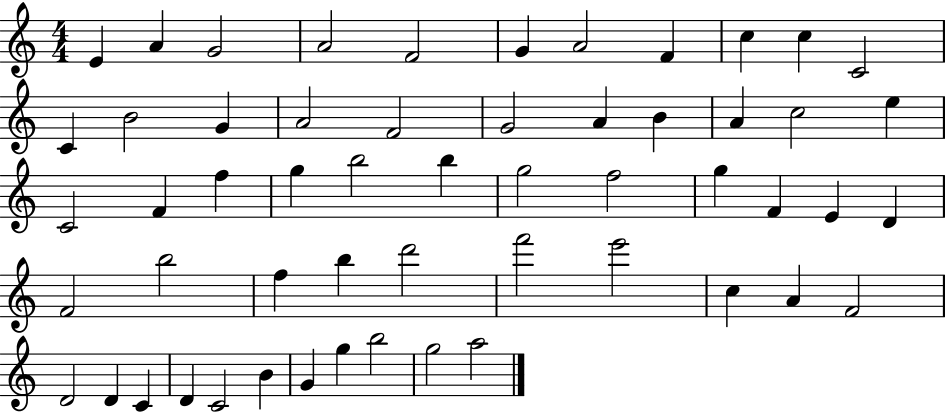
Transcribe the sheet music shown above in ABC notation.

X:1
T:
M:4/4
L:1/8
K:C
E2 A2 G4 | A4 F4 | G2 A4 F2 | c2 c2 C4 |
C2 B4 G2 | A4 F4 | G4 A2 B2 | A2 c4 e2 |
C4 F2 f2 | g2 b4 b2 | g4 f4 | g2 F2 E2 D2 |
F4 b4 | f2 b2 d'4 | f'4 e'4 | c2 A2 F4 |
D4 D2 C2 | D2 C4 B2 | G2 g2 b4 | g4 a4 |]